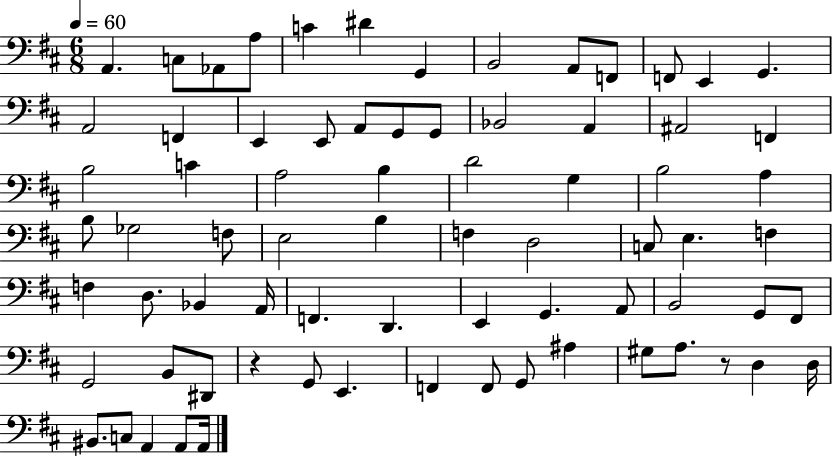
A2/q. C3/e Ab2/e A3/e C4/q D#4/q G2/q B2/h A2/e F2/e F2/e E2/q G2/q. A2/h F2/q E2/q E2/e A2/e G2/e G2/e Bb2/h A2/q A#2/h F2/q B3/h C4/q A3/h B3/q D4/h G3/q B3/h A3/q B3/e Gb3/h F3/e E3/h B3/q F3/q D3/h C3/e E3/q. F3/q F3/q D3/e. Bb2/q A2/s F2/q. D2/q. E2/q G2/q. A2/e B2/h G2/e F#2/e G2/h B2/e D#2/e R/q G2/e E2/q. F2/q F2/e G2/e A#3/q G#3/e A3/e. R/e D3/q D3/s B#2/e. C3/e A2/q A2/e A2/s